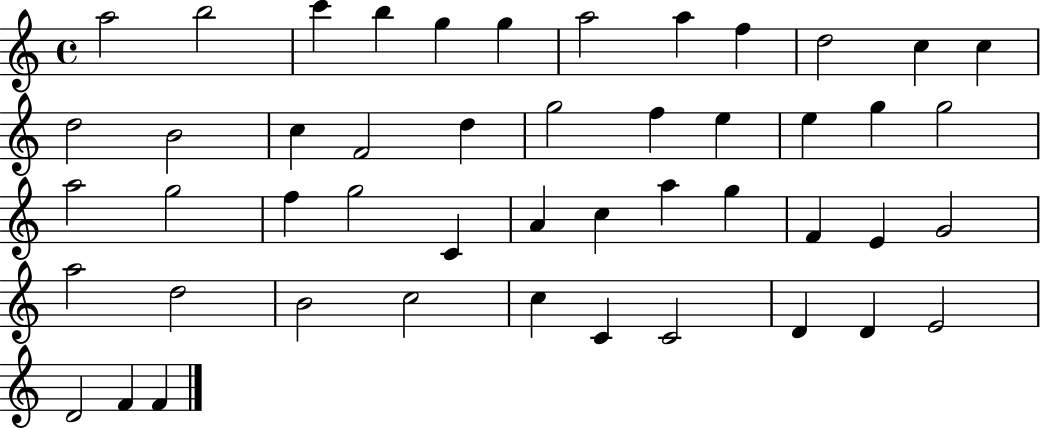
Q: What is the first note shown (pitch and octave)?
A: A5